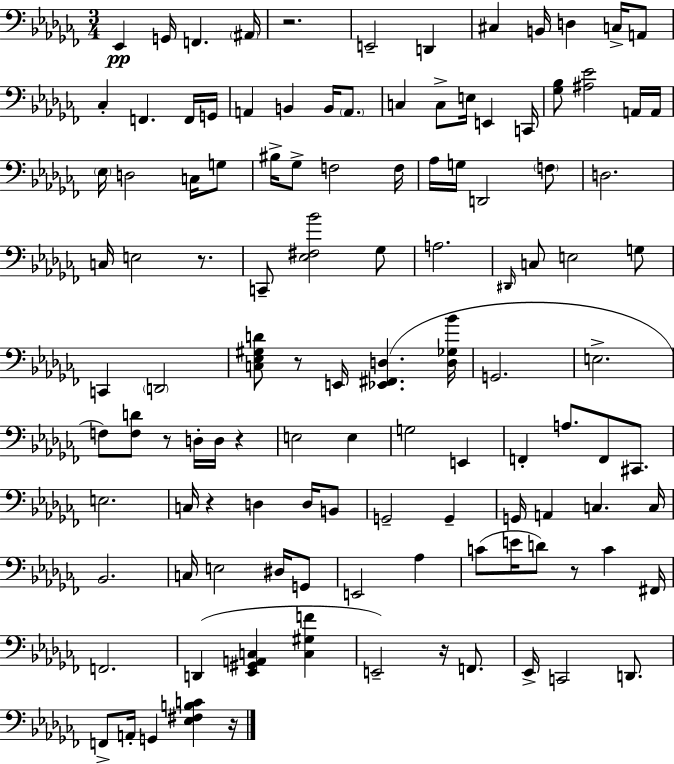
{
  \clef bass
  \numericTimeSignature
  \time 3/4
  \key aes \minor
  ees,4\pp g,16 f,4. \parenthesize ais,16 | r2. | e,2-- d,4 | cis4 b,16 d4 c16-> a,8 | \break ces4-. f,4. f,16 g,16 | a,4 b,4 b,16 \parenthesize a,8. | c4 c8-> e16 e,4 c,16 | <ges bes>8 <ais ees'>2 a,16 a,16 | \break \parenthesize ees16 d2 c16 g8 | bis16-> ges8-> f2 f16 | aes16 g16 d,2 \parenthesize f8 | d2. | \break c16 e2 r8. | c,8-- <ees fis bes'>2 ges8 | a2. | \grace { dis,16 } c8 e2 g8 | \break c,4 \parenthesize d,2 | <c ees gis d'>8 r8 e,16 <ees, fis, d>4.( <d ges bes'>16 | g,2. | e2.-> | \break f8) <f d'>8 r8 d16-. d16 r4 | e2 e4 | g2 e,4 | f,4-. a8. f,8 cis,8. | \break e2. | c16 r4 d4 d16 b,8 | g,2-- g,4-- | g,16 a,4 c4. c16 | \break bes,2. | c16 e2 dis16 g,8 | e,2 aes4 | c'8( e'16 d'8) r8 c'4 fis,16 | \break f,2. | d,4( <ees, gis, a, c>4 <c gis f'>4 | e,2--) r16 f,8. | ees,16-> c,2 d,8. | \break f,8-> a,16-. g,4 <ees fis b c'>4 r16 | \bar "|."
}